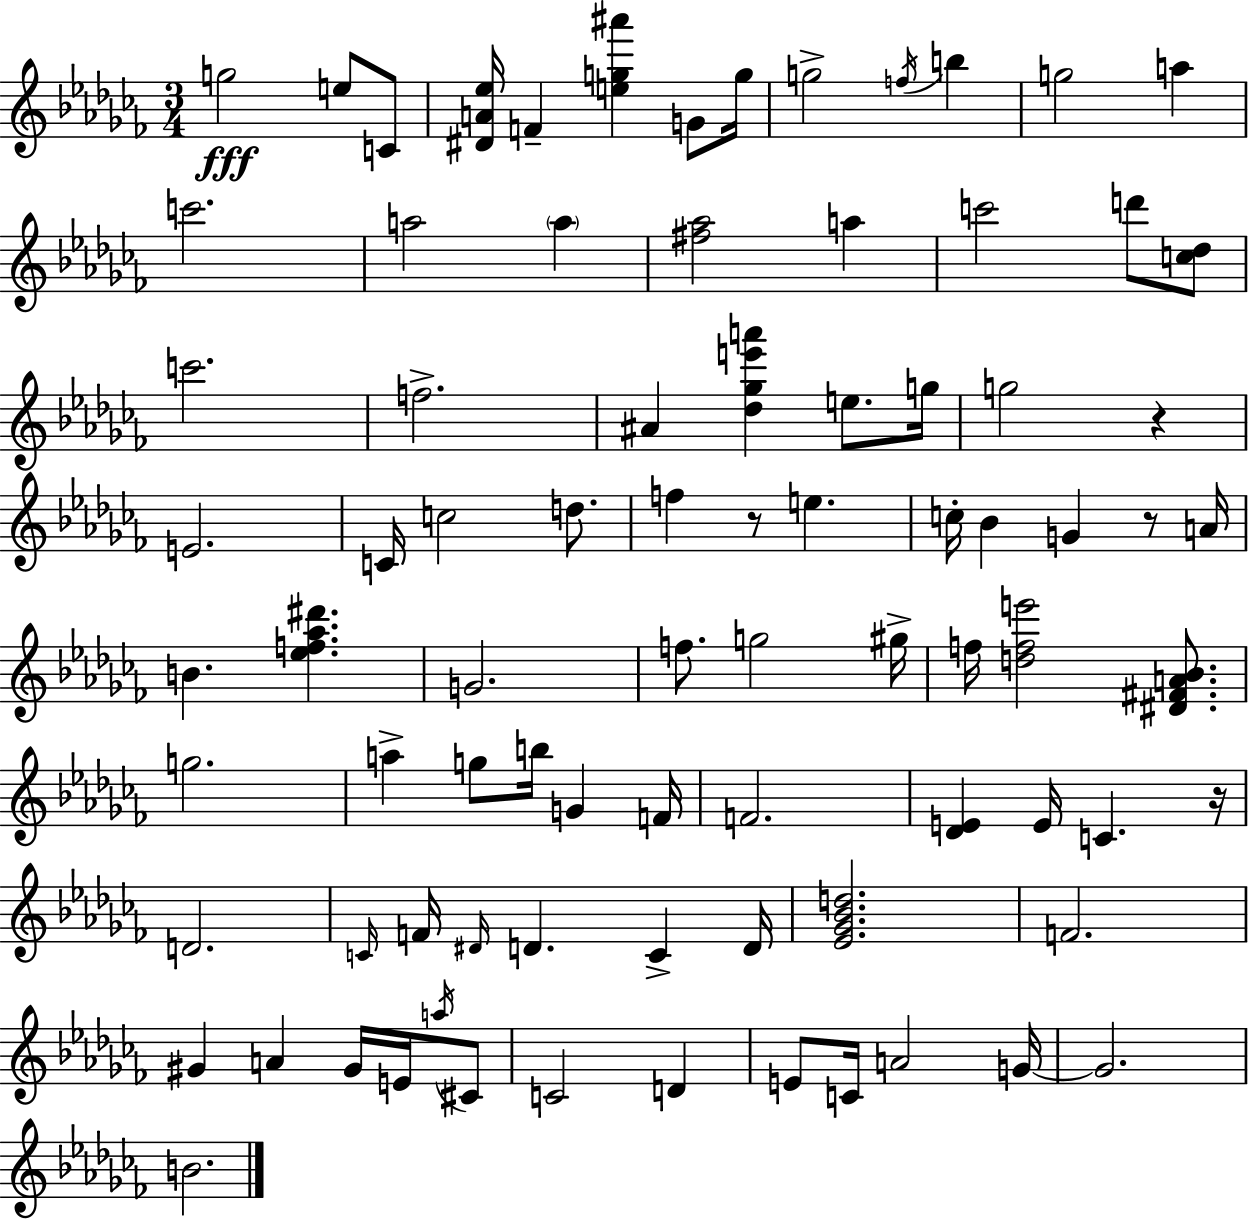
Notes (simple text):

G5/h E5/e C4/e [D#4,A4,Eb5]/s F4/q [E5,G5,A#6]/q G4/e G5/s G5/h {F5/s} B5/q G5/h A5/q C6/h. A5/h A5/q [F#5,Ab5]/h A5/q C6/h D6/e [C5,Db5]/e C6/h. F5/h. A#4/q [Db5,Gb5,E6,A6]/q E5/e. G5/s G5/h R/q E4/h. C4/s C5/h D5/e. F5/q R/e E5/q. C5/s Bb4/q G4/q R/e A4/s B4/q. [Eb5,F5,Ab5,D#6]/q. G4/h. F5/e. G5/h G#5/s F5/s [D5,F5,E6]/h [D#4,F#4,A4,Bb4]/e. G5/h. A5/q G5/e B5/s G4/q F4/s F4/h. [Db4,E4]/q E4/s C4/q. R/s D4/h. {C4/s} F4/s {D#4/s} D4/q. C4/q D4/s [Eb4,Gb4,Bb4,D5]/h. F4/h. G#4/q A4/q G#4/s E4/s {A5/s} C#4/e C4/h D4/q E4/e C4/s A4/h G4/s G4/h. B4/h.